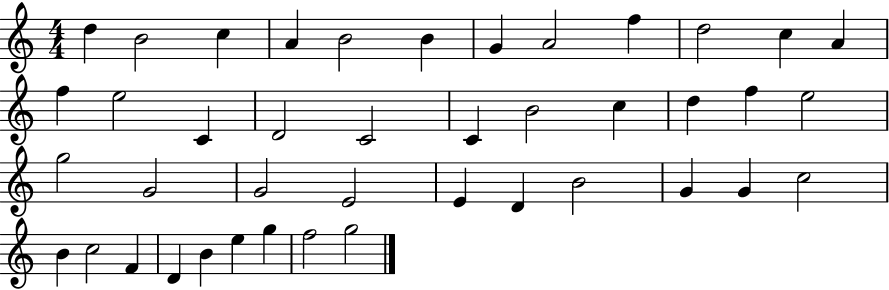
X:1
T:
M:4/4
L:1/8
K:C
d2 B4 c2 | A2 B4 B2 | G2 A4 f2 | d4 c2 A2 |
f2 e4 C2 | D4 C4 | C2 B4 c2 | d2 f2 e4 |
g4 G4 | G4 E4 | E2 D2 B4 | G2 G2 c4 |
B2 c4 F2 | D2 B2 e2 g2 | f4 g4 |]